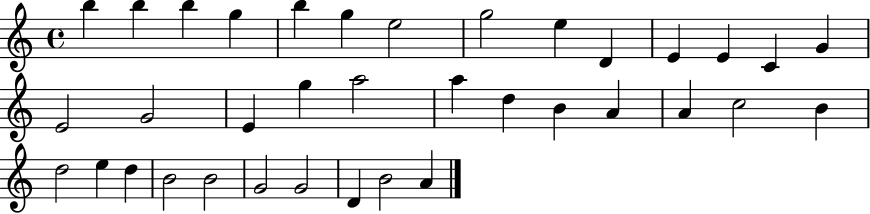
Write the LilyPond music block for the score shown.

{
  \clef treble
  \time 4/4
  \defaultTimeSignature
  \key c \major
  b''4 b''4 b''4 g''4 | b''4 g''4 e''2 | g''2 e''4 d'4 | e'4 e'4 c'4 g'4 | \break e'2 g'2 | e'4 g''4 a''2 | a''4 d''4 b'4 a'4 | a'4 c''2 b'4 | \break d''2 e''4 d''4 | b'2 b'2 | g'2 g'2 | d'4 b'2 a'4 | \break \bar "|."
}